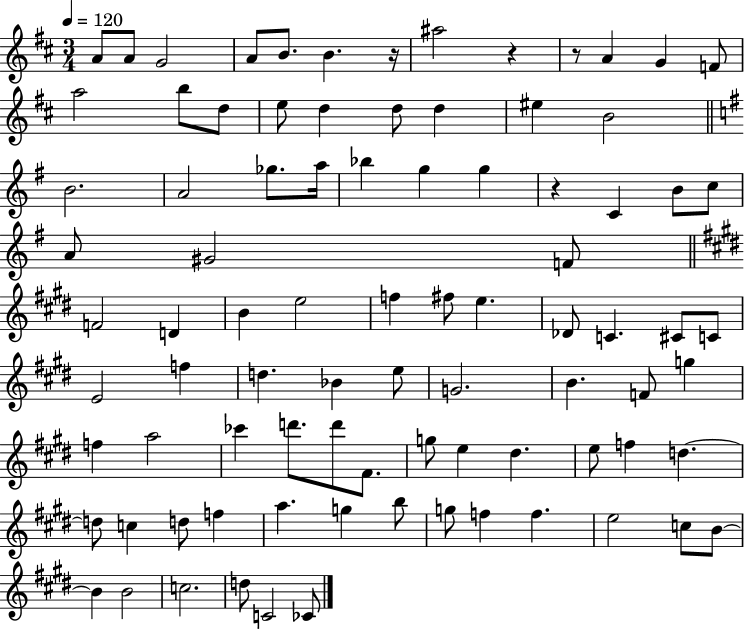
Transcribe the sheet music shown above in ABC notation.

X:1
T:
M:3/4
L:1/8
Q:1/4=120
K:D
A A G4 | A B3/2 B3 z/2 | ^a4 z2 | z A2 G2 =F |
a4 b d | e d2 d d2 | ^e2 B4 ||
K:Em
B6 | A4 _g3/2 a/2 | _b2 g2 g2 | z2 C2 B c |
A ^G4 =F ||
K:E
=F4 =D2 | B2 e4 | =f2 ^f e3 | _D =C3 ^C =C |
E4 =f2 | =d3 _B2 e | =G6 | B3 =F =g2 |
=f2 a4 | _c'2 =d'3/2 =d' F3/2 | =g e2 d3 | e =f2 =d3- |
=d =c2 =d =f2 | a3 =g2 b | =g =f2 =f3 | e4 =c B- |
B2 B4 | =c6 | =d =C4 _C |]